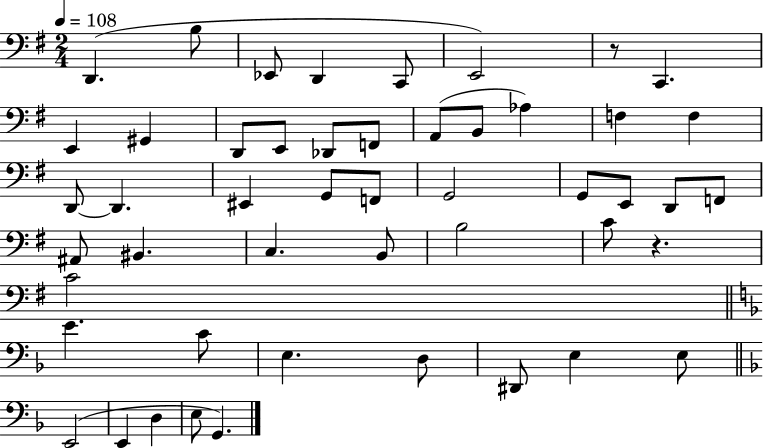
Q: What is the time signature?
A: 2/4